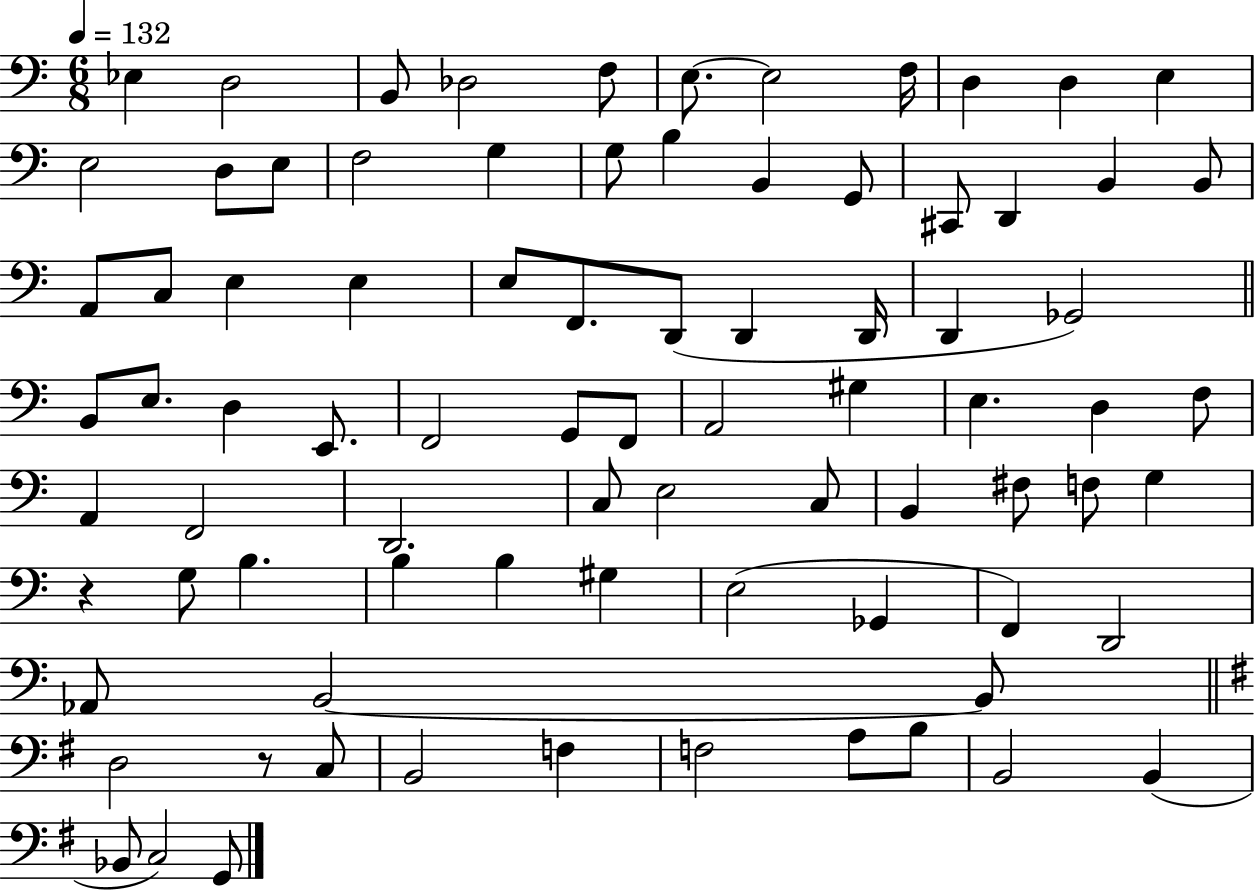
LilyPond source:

{
  \clef bass
  \numericTimeSignature
  \time 6/8
  \key c \major
  \tempo 4 = 132
  ees4 d2 | b,8 des2 f8 | e8.~ e2 f16 | d4 d4 e4 | \break e2 d8 e8 | f2 g4 | g8 b4 b,4 g,8 | cis,8 d,4 b,4 b,8 | \break a,8 c8 e4 e4 | e8 f,8. d,8( d,4 d,16 | d,4 ges,2) | \bar "||" \break \key c \major b,8 e8. d4 e,8. | f,2 g,8 f,8 | a,2 gis4 | e4. d4 f8 | \break a,4 f,2 | d,2. | c8 e2 c8 | b,4 fis8 f8 g4 | \break r4 g8 b4. | b4 b4 gis4 | e2( ges,4 | f,4) d,2 | \break aes,8 b,2~ b,8 | \bar "||" \break \key e \minor d2 r8 c8 | b,2 f4 | f2 a8 b8 | b,2 b,4( | \break bes,8 c2) g,8 | \bar "|."
}